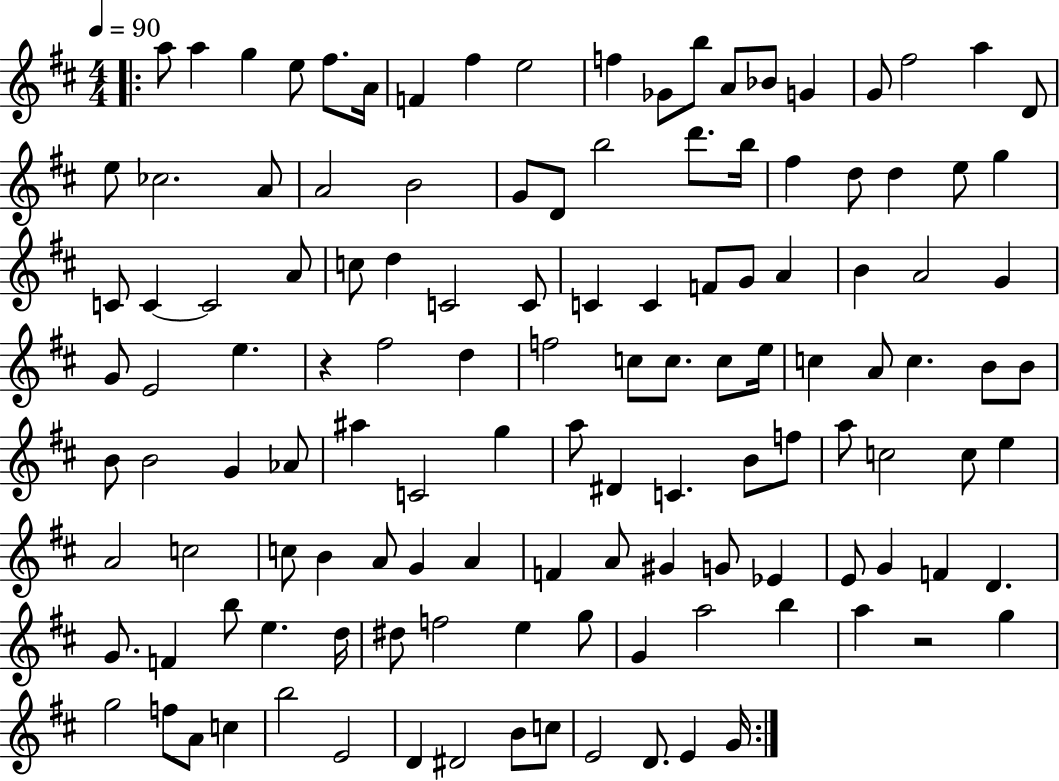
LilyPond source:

{
  \clef treble
  \numericTimeSignature
  \time 4/4
  \key d \major
  \tempo 4 = 90
  \repeat volta 2 { \bar ".|:" a''8 a''4 g''4 e''8 fis''8. a'16 | f'4 fis''4 e''2 | f''4 ges'8 b''8 a'8 bes'8 g'4 | g'8 fis''2 a''4 d'8 | \break e''8 ces''2. a'8 | a'2 b'2 | g'8 d'8 b''2 d'''8. b''16 | fis''4 d''8 d''4 e''8 g''4 | \break c'8 c'4~ c'2 a'8 | c''8 d''4 c'2 c'8 | c'4 c'4 f'8 g'8 a'4 | b'4 a'2 g'4 | \break g'8 e'2 e''4. | r4 fis''2 d''4 | f''2 c''8 c''8. c''8 e''16 | c''4 a'8 c''4. b'8 b'8 | \break b'8 b'2 g'4 aes'8 | ais''4 c'2 g''4 | a''8 dis'4 c'4. b'8 f''8 | a''8 c''2 c''8 e''4 | \break a'2 c''2 | c''8 b'4 a'8 g'4 a'4 | f'4 a'8 gis'4 g'8 ees'4 | e'8 g'4 f'4 d'4. | \break g'8. f'4 b''8 e''4. d''16 | dis''8 f''2 e''4 g''8 | g'4 a''2 b''4 | a''4 r2 g''4 | \break g''2 f''8 a'8 c''4 | b''2 e'2 | d'4 dis'2 b'8 c''8 | e'2 d'8. e'4 g'16 | \break }
}